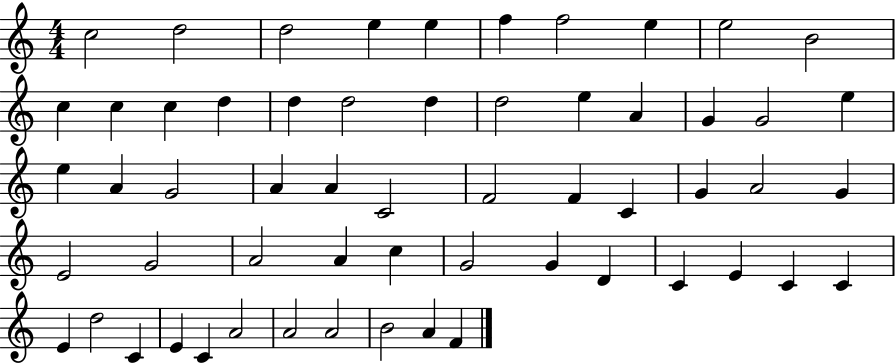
X:1
T:
M:4/4
L:1/8
K:C
c4 d4 | d4 e2 e2 | f2 f4 e2 | e4 B4 |
c2 c2 c2 d2 | d2 d4 d2 | d4 e2 A2 | G2 G4 e2 |
e2 A2 G4 | A2 A2 C4 | F4 F2 C2 | G2 A4 G2 |
E4 G4 | A4 A2 c2 | G4 G2 D2 | C2 E2 C2 C2 |
E2 d4 C2 | E2 C2 A4 | A4 A4 | B4 A2 F2 |]